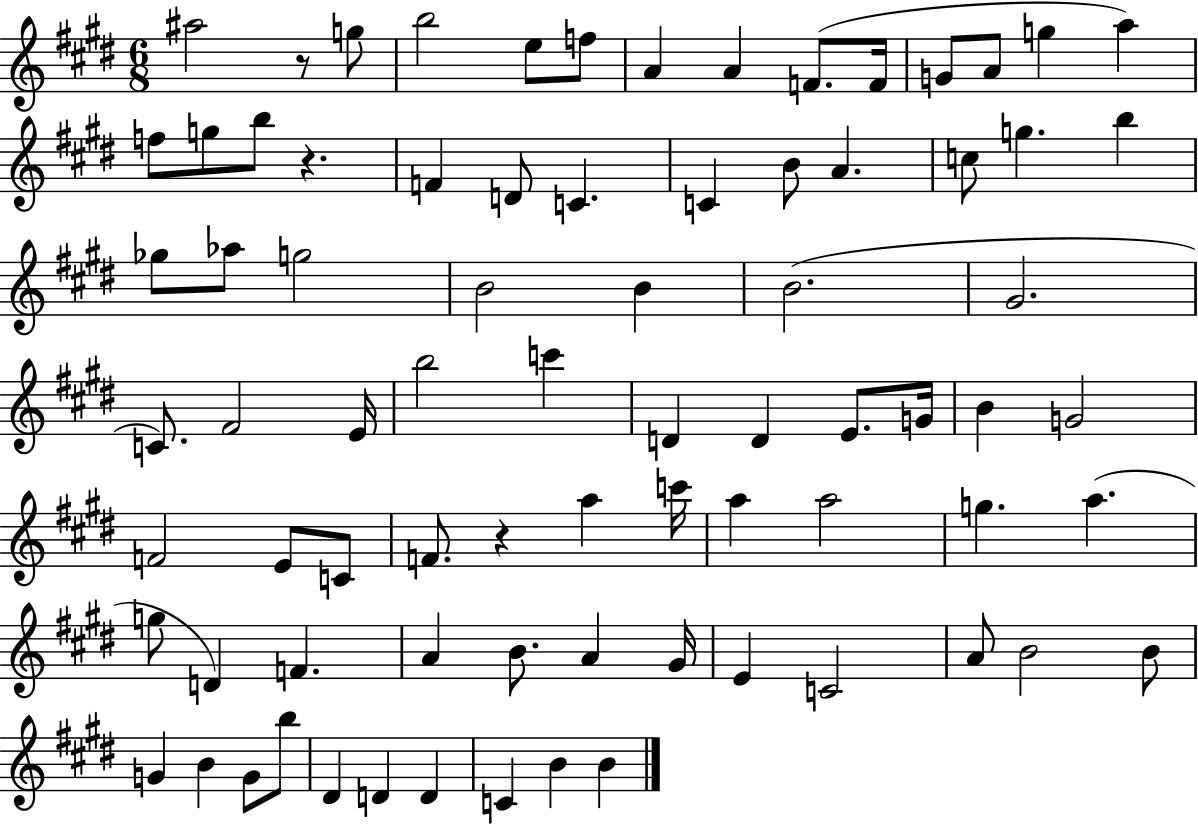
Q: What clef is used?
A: treble